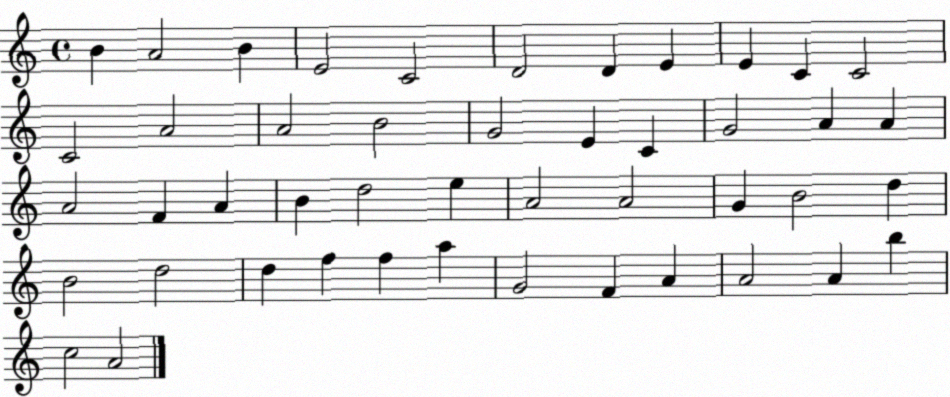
X:1
T:
M:C
L:1/8
K:C
B2 A4 B2 | E4 C4 | D4 D2 E2 | E2 C2 C4 |
C4 A4 | A4 B4 | G4 E2 C2 | G4 A2 A2 |
A4 F2 A2 | B2 d4 e2 | A4 A4 | G2 B4 d2 |
B4 d4 | d2 f2 f2 a2 | G4 F2 A2 | A4 A2 b2 |
c4 A4 |]